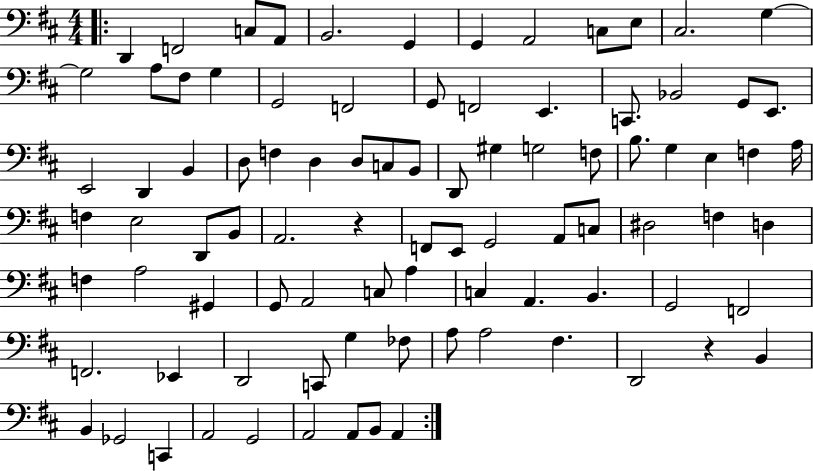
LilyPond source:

{
  \clef bass
  \numericTimeSignature
  \time 4/4
  \key d \major
  \repeat volta 2 { \bar ".|:" d,4 f,2 c8 a,8 | b,2. g,4 | g,4 a,2 c8 e8 | cis2. g4~ | \break g2 a8 fis8 g4 | g,2 f,2 | g,8 f,2 e,4. | c,8. bes,2 g,8 e,8. | \break e,2 d,4 b,4 | d8 f4 d4 d8 c8 b,8 | d,8 gis4 g2 f8 | b8. g4 e4 f4 a16 | \break f4 e2 d,8 b,8 | a,2. r4 | f,8 e,8 g,2 a,8 c8 | dis2 f4 d4 | \break f4 a2 gis,4 | g,8 a,2 c8 a4 | c4 a,4. b,4. | g,2 f,2 | \break f,2. ees,4 | d,2 c,8 g4 fes8 | a8 a2 fis4. | d,2 r4 b,4 | \break b,4 ges,2 c,4 | a,2 g,2 | a,2 a,8 b,8 a,4 | }
}